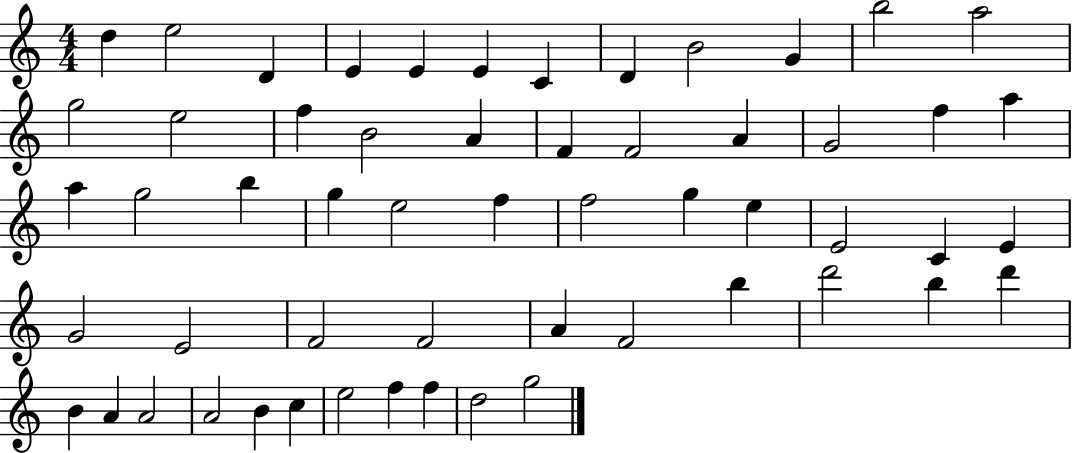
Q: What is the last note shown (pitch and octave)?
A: G5